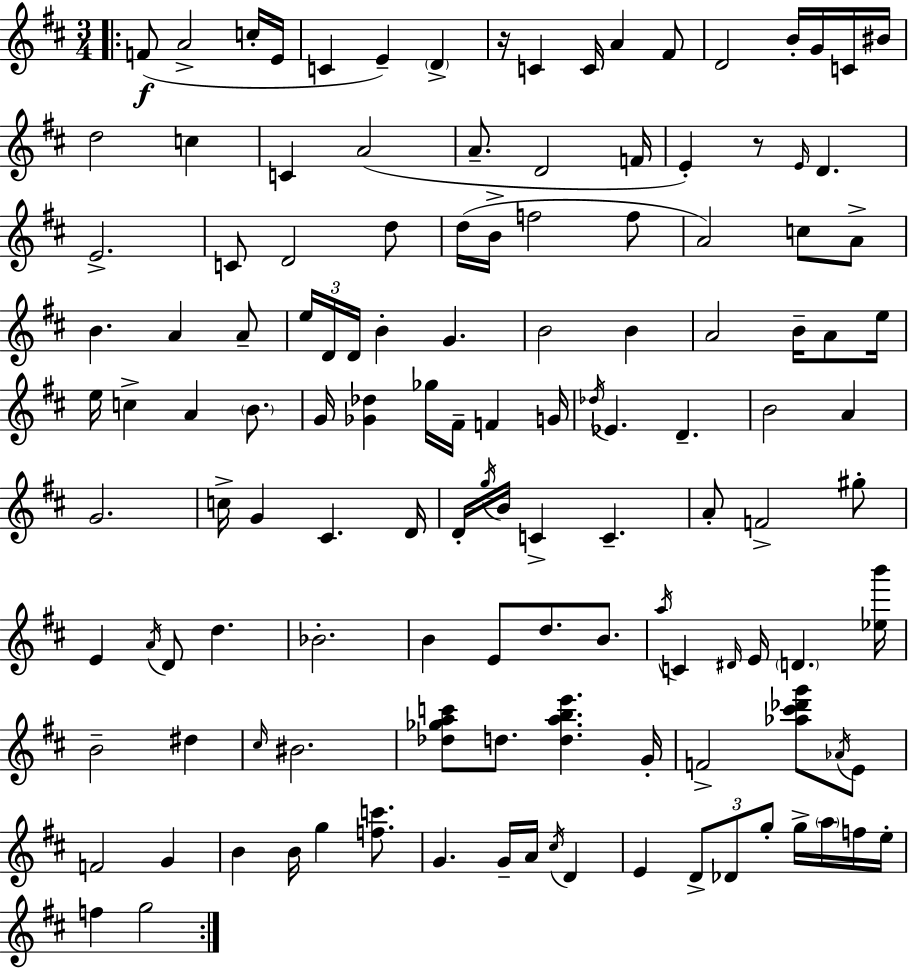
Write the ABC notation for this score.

X:1
T:
M:3/4
L:1/8
K:D
|: (!f!=F !accent!A4 .=c/2 E/2 | =C2 !tenuto!E2) !accent!D2 | z/2 =C2 =C/2 A2 F | D4 .B/2 G/2 =C/2 ^B/2 |
d4 =c2 | =C2 (A4 | !tenuto!A3/2 D4 =F/2 | .E2) z {E/2} D3 |
!accent!E6 | =C D4 d | (d/2 !accent!B/2 =f4 =f | A4) =c !accent!A |
B3 A2 !tenuto!A | (3e/2 D/2 D/2 .B2 G3 | B4 B2 | A4 !tenuto!B/2 A e/2 |
e/2 !accent!=c2 A2 B3/2 | G/2 [_G_d]2 _g/2 !tenuto!F/2 =F2 =G/2 | {/_d/2} _E3 !tenuto!=D3 | B4 A2 |
G6 | !accent!=c/2 G2 ^C3 D/2 | .D/2 {/g/2} B/2 !accent!=C2 !tenuto!=C3 | .A !accent!=F4 .^g |
E2 {/A/2} D d3 | ._B6 | B2 E d3/2 B3/2 | {/a/2} =C2 {^D/2} E/2 =D3 [_eb']/2 |
!tenuto!B4 ^d2 | {c/2} ^B6 | [_d_ga=c'] =d3/2 [=dabe']3 .=G/2 | !accent!=F4 [_ac'_d'g'] {/_A/2} E |
=F4 G2 | B2 B/2 g2 [=f=c']3/2 | G3 !tenuto!G/2 A/2 {/c/2} D2 | E2 (3!accent!D _D .g !accent!g/2 a/2 =f/2 .e/2 |
=f2 g4 :|